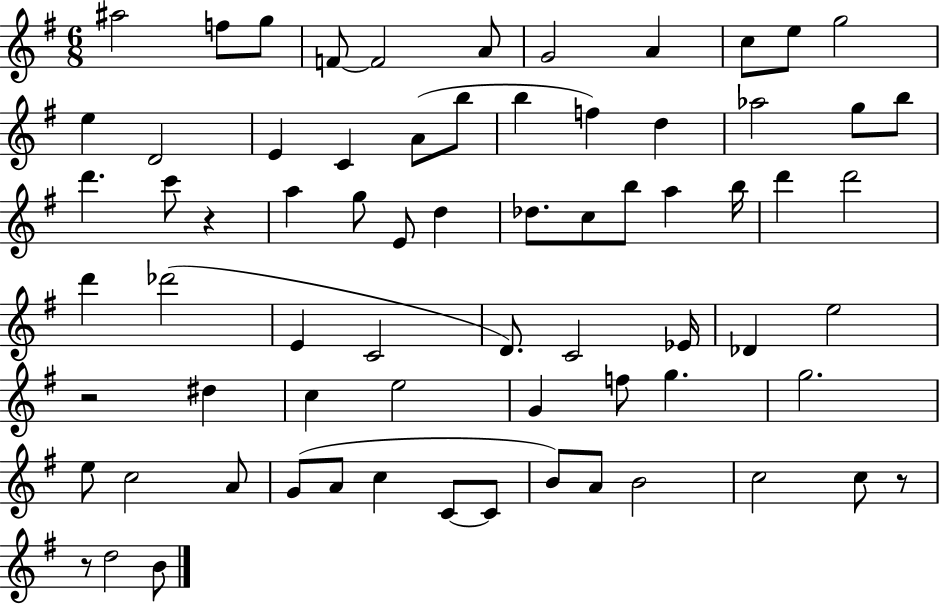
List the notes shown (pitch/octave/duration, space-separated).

A#5/h F5/e G5/e F4/e F4/h A4/e G4/h A4/q C5/e E5/e G5/h E5/q D4/h E4/q C4/q A4/e B5/e B5/q F5/q D5/q Ab5/h G5/e B5/e D6/q. C6/e R/q A5/q G5/e E4/e D5/q Db5/e. C5/e B5/e A5/q B5/s D6/q D6/h D6/q Db6/h E4/q C4/h D4/e. C4/h Eb4/s Db4/q E5/h R/h D#5/q C5/q E5/h G4/q F5/e G5/q. G5/h. E5/e C5/h A4/e G4/e A4/e C5/q C4/e C4/e B4/e A4/e B4/h C5/h C5/e R/e R/e D5/h B4/e